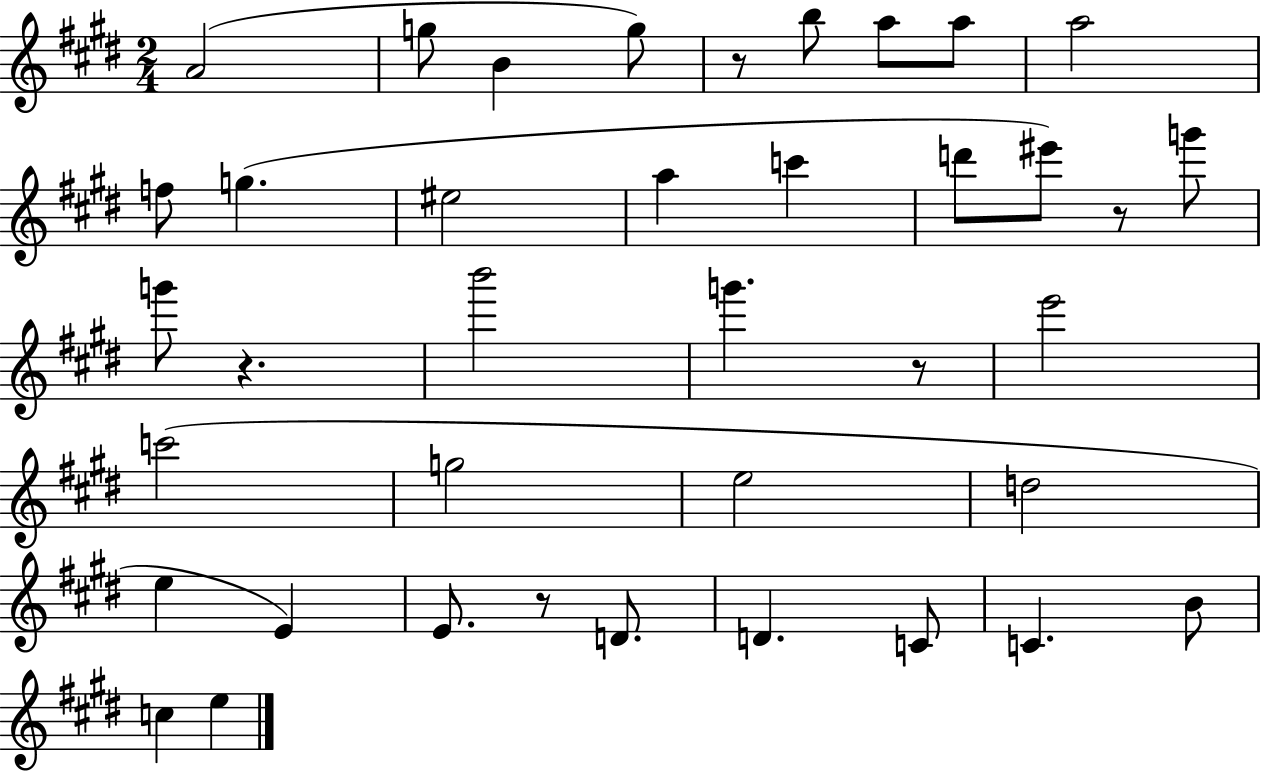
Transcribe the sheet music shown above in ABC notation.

X:1
T:
M:2/4
L:1/8
K:E
(A4 | =g B2 =g) | z b a a | a4 |
=f (=g3 | ^e4 | a2 =c'2 | =d' ^e') z =g' |
=g' z3 | b'4 | =g'3 z | e'4 |
(=c'4 | =g4 | e4 | =d4 |
e2 E2) | E3/2 z =D3/2 | =D3 =C | =C3 B |
=c2 e2 |]